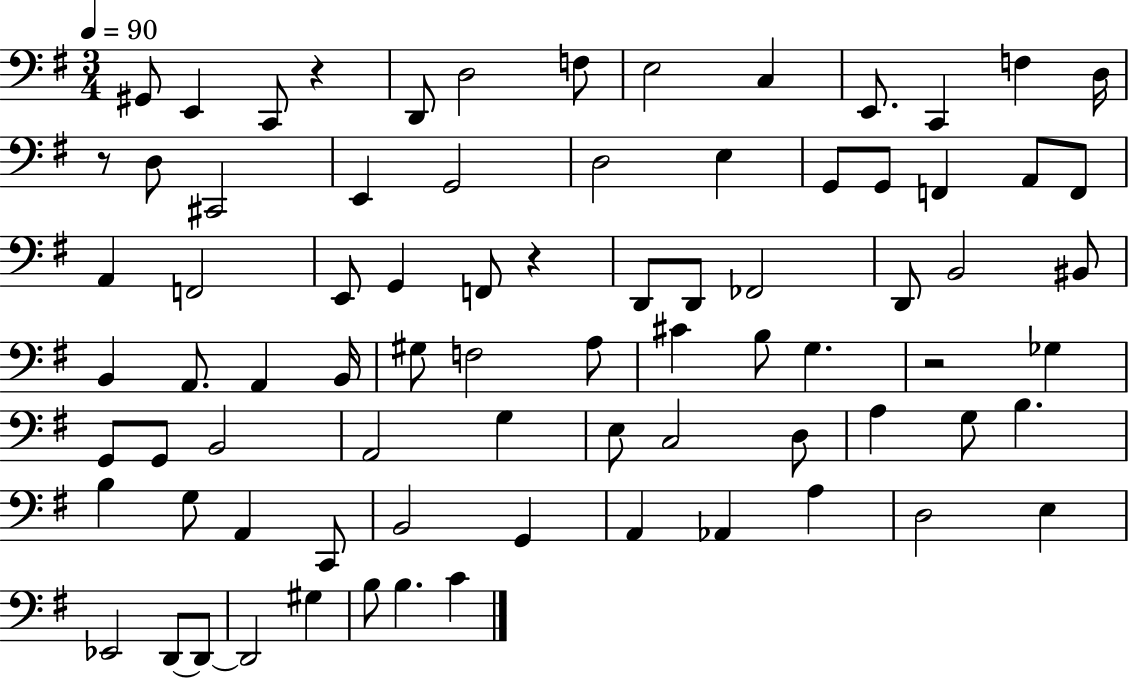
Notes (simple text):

G#2/e E2/q C2/e R/q D2/e D3/h F3/e E3/h C3/q E2/e. C2/q F3/q D3/s R/e D3/e C#2/h E2/q G2/h D3/h E3/q G2/e G2/e F2/q A2/e F2/e A2/q F2/h E2/e G2/q F2/e R/q D2/e D2/e Fb2/h D2/e B2/h B#2/e B2/q A2/e. A2/q B2/s G#3/e F3/h A3/e C#4/q B3/e G3/q. R/h Gb3/q G2/e G2/e B2/h A2/h G3/q E3/e C3/h D3/e A3/q G3/e B3/q. B3/q G3/e A2/q C2/e B2/h G2/q A2/q Ab2/q A3/q D3/h E3/q Eb2/h D2/e D2/e D2/h G#3/q B3/e B3/q. C4/q